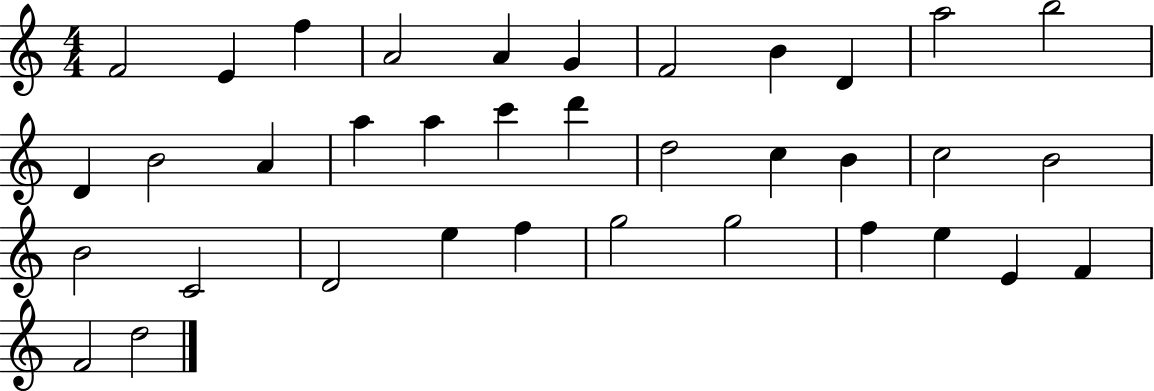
X:1
T:
M:4/4
L:1/8
K:C
F4 E2 f2 | A4 A2 G2 | F4 B2 D2 | a4 b4 |
D2 B4 A2 | a2 a2 c'2 d'2 | d4 c2 B2 | c4 B4 |
B4 C4 | D4 e2 f2 | g4 g4 | f2 e2 E2 F2 |
F4 d4 |]